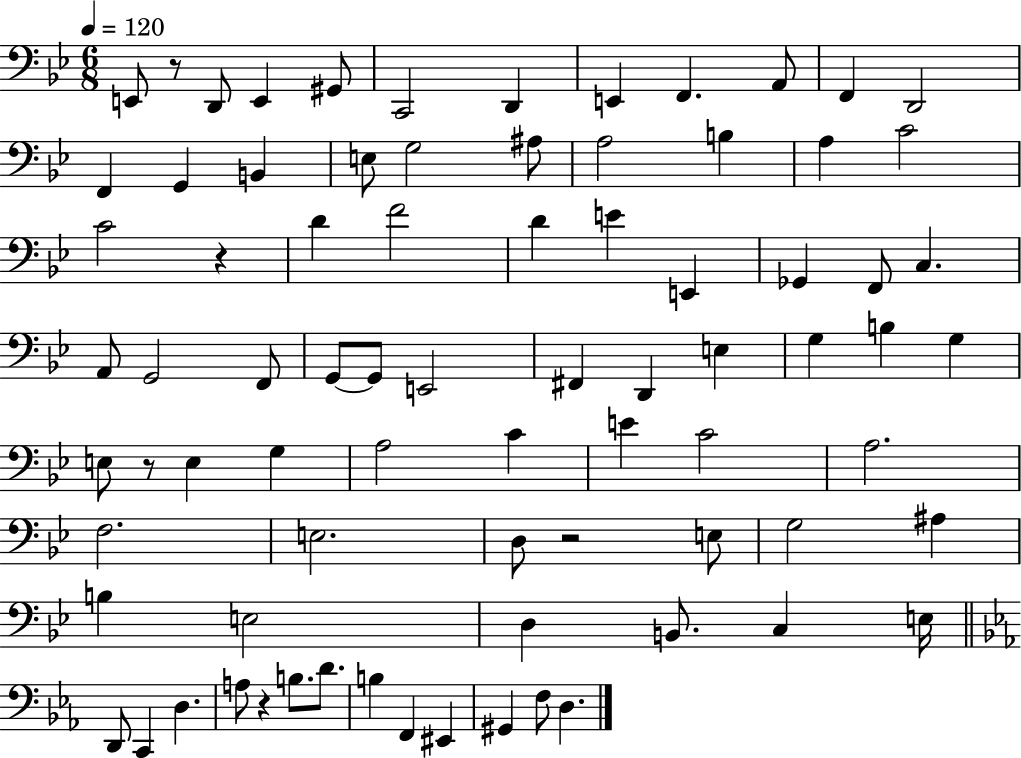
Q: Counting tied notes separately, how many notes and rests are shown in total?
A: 79